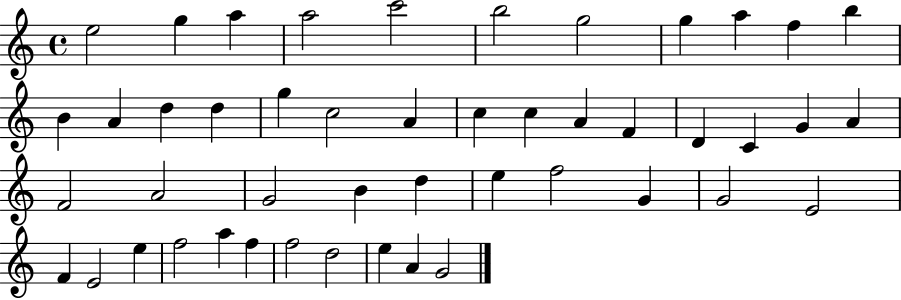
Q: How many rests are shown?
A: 0